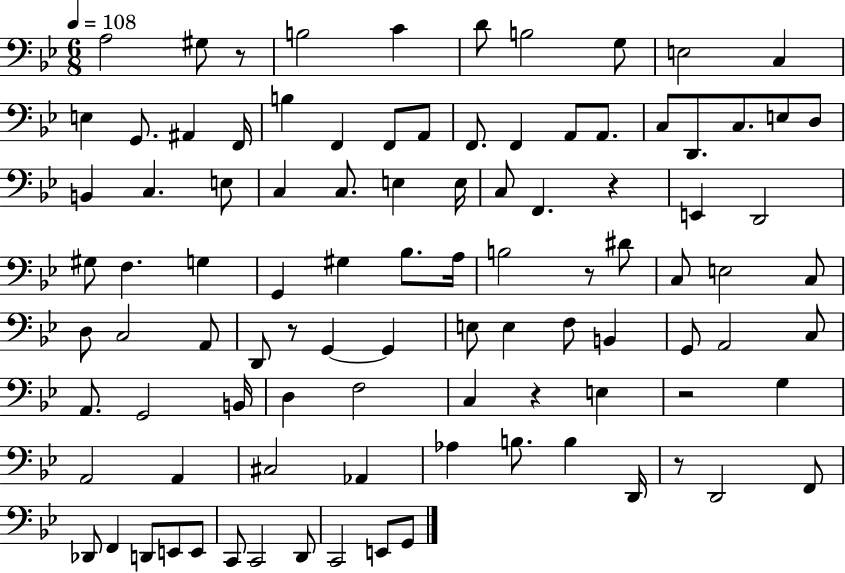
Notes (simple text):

A3/h G#3/e R/e B3/h C4/q D4/e B3/h G3/e E3/h C3/q E3/q G2/e. A#2/q F2/s B3/q F2/q F2/e A2/e F2/e. F2/q A2/e A2/e. C3/e D2/e. C3/e. E3/e D3/e B2/q C3/q. E3/e C3/q C3/e. E3/q E3/s C3/e F2/q. R/q E2/q D2/h G#3/e F3/q. G3/q G2/q G#3/q Bb3/e. A3/s B3/h R/e D#4/e C3/e E3/h C3/e D3/e C3/h A2/e D2/e R/e G2/q G2/q E3/e E3/q F3/e B2/q G2/e A2/h C3/e A2/e. G2/h B2/s D3/q F3/h C3/q R/q E3/q R/h G3/q A2/h A2/q C#3/h Ab2/q Ab3/q B3/e. B3/q D2/s R/e D2/h F2/e Db2/e F2/q D2/e E2/e E2/e C2/e C2/h D2/e C2/h E2/e G2/e